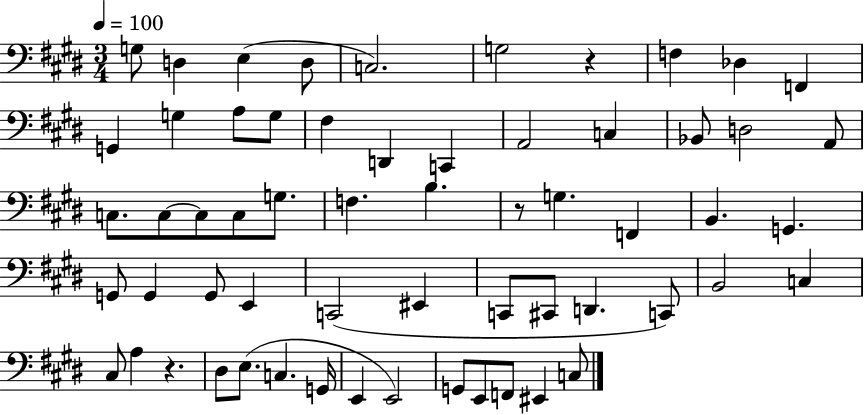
X:1
T:
M:3/4
L:1/8
Q:1/4=100
K:E clef=bass
=G, =D,2 (E,2 =D, | =C,6) | =G,4 z2 | =F,2 _D,2 =F,,2 |
=G,,2 =G,2 A, =G, | F,2 =D,,2 =C,,2 | A,,4 =C,2 | _B,, =D,4 A,, |
=C,3/2 =C,- =C, =C, =G,3/2 | =F,3 B,3 | z =G,3 =F,,2 | B,,3 =G,,3 |
=G,, =G,,2 =G,, E,,2 | (=C,,4 ^E,,2 | =C,, ^C,, =D,,3 =C,,) | B,,4 =C,2 |
C, A,2 z3 | D, (E,3/2 =C,3 =G,,/2 | E,,2 E,,4) | =G,, E,, =F,, ^E,,2 =C, |]